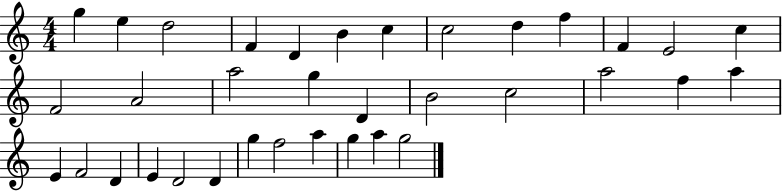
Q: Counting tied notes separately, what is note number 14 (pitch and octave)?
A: F4